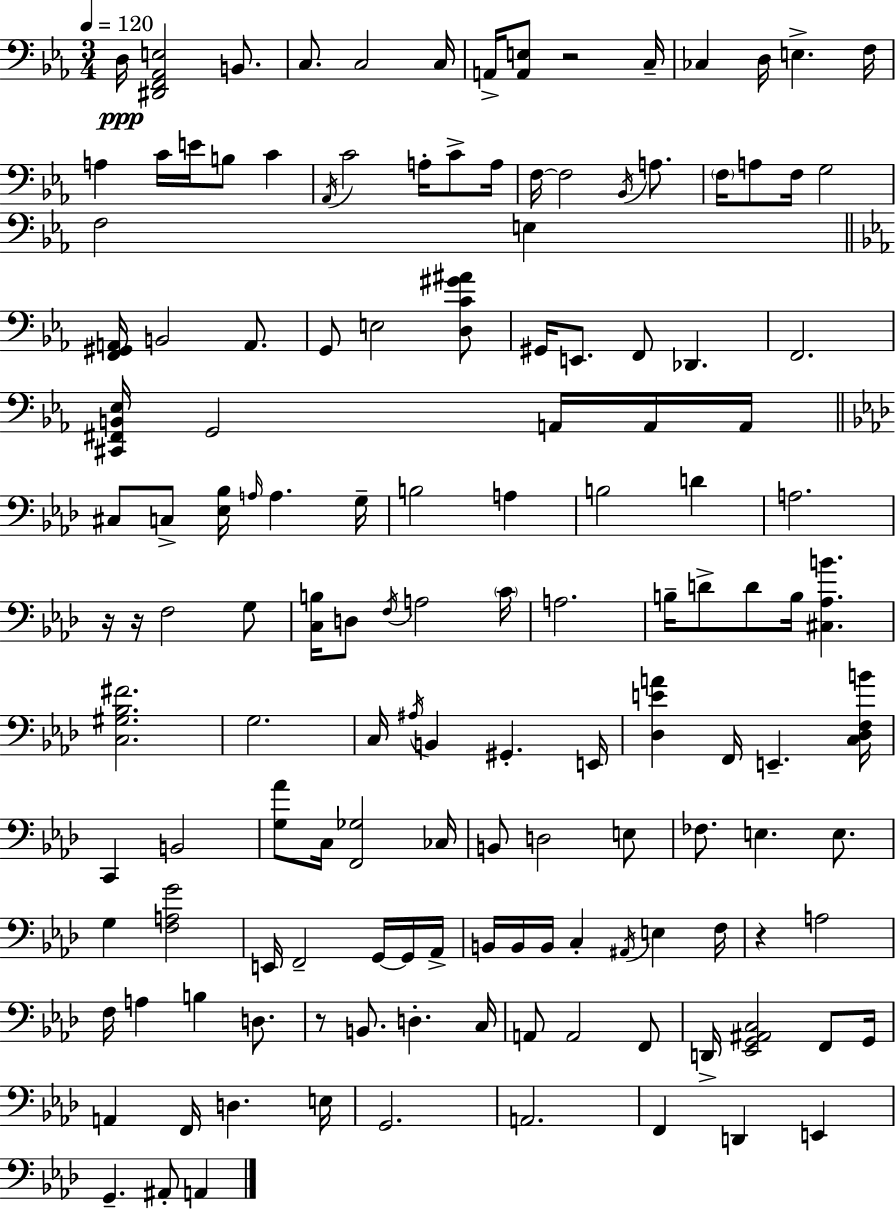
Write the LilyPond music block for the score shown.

{
  \clef bass
  \numericTimeSignature
  \time 3/4
  \key c \minor
  \tempo 4 = 120
  d16\ppp <dis, f, aes, e>2 b,8. | c8. c2 c16 | a,16-> <a, e>8 r2 c16-- | ces4 d16 e4.-> f16 | \break a4 c'16 e'16 b8 c'4 | \acciaccatura { aes,16 } c'2 a16-. c'8-> a16 | f16~ f2 \acciaccatura { bes,16 } a8. | \parenthesize f16 a8 f16 g2 | \break f2 e4 | \bar "||" \break \key c \minor <f, gis, a,>16 b,2 a,8. | g,8 e2 <d c' gis' ais'>8 | gis,16 e,8. f,8 des,4. | f,2. | \break <cis, fis, b, ees>16 g,2 a,16 a,16 a,16 | \bar "||" \break \key f \minor cis8 c8-> <ees bes>16 \grace { a16 } a4. g16-- | b2 a4 | b2 d'4 | a2. | \break r16 r16 f2 g8 | <c b>16 d8 \acciaccatura { f16 } a2 \parenthesize c'16 | a2. | b16-- d'8-> d'8 b16 <cis aes b'>4. | \break <c gis bes fis'>2. | g2. | c16 \acciaccatura { ais16 } b,4 gis,4.-. e,16 | <des e' a'>4 f,16 e,4.-- <c des f b'>16 | \break c,4 b,2 | <g aes'>8 c16 <f, ges>2 ces16 | b,8 d2 e8 | fes8. e4. e8. | \break g4 <f a g'>2 | e,16 f,2-- g,16~ g,16 aes,16-> | b,16 b,16 b,16 c4-. \acciaccatura { ais,16 } e4 f16 | r4 a2 | \break f16 a4 b4 d8. | r8 b,8. d4.-. c16 | a,8 a,2 f,8 | d,16-> <ees, g, ais, c>2 f,8 g,16 | \break a,4 f,16 d4. e16 | g,2. | a,2. | f,4 d,4 e,4 | \break g,4.-- ais,8-. a,4 | \bar "|."
}